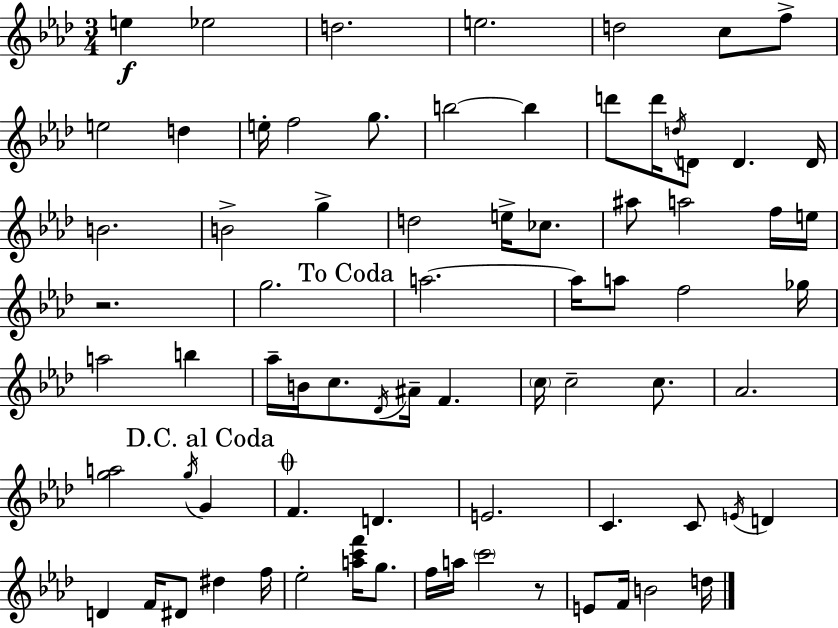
E5/q Eb5/h D5/h. E5/h. D5/h C5/e F5/e E5/h D5/q E5/s F5/h G5/e. B5/h B5/q D6/e D6/s {D5/s} D4/e D4/q. D4/s B4/h. B4/h G5/q D5/h E5/s Cb5/e. A#5/e A5/h F5/s E5/s R/h. G5/h. A5/h. A5/s A5/e F5/h Gb5/s A5/h B5/q Ab5/s B4/s C5/e. {Db4/s} A#4/s F4/q. C5/s C5/h C5/e. Ab4/h. [G5,A5]/h {G5/s} G4/q F4/q. D4/q. E4/h. C4/q. C4/e {E4/s} D4/q D4/q F4/s D#4/e D#5/q F5/s Eb5/h [A5,C6,F6]/s G5/e. F5/s A5/s C6/h R/e E4/e F4/s B4/h D5/s